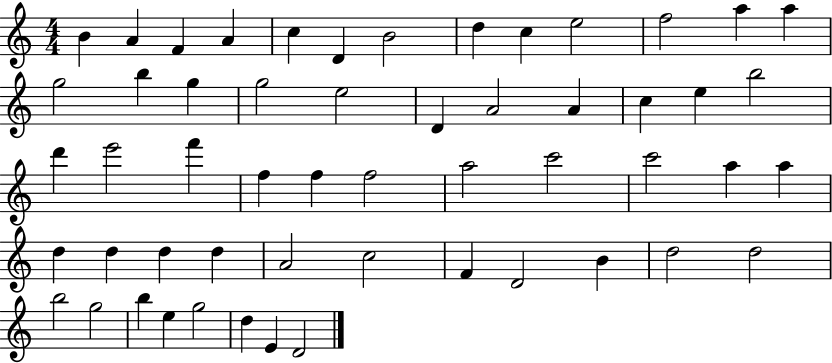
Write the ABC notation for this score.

X:1
T:
M:4/4
L:1/8
K:C
B2 A2 F2 A2 | c2 D2 B4 | d2 c2 e4 | f4 a2 a2 |
g4 b2 g2 | g4 e4 | D2 A4 A2 | c2 e2 b4 |
d'2 e'4 f'2 | f2 f2 f4 | a4 c'4 | c'4 a2 a2 |
d2 d2 d2 d2 | A4 c4 | F2 D4 B2 | d4 d4 |
b4 g4 | b2 e2 g4 | d2 E2 D4 |]